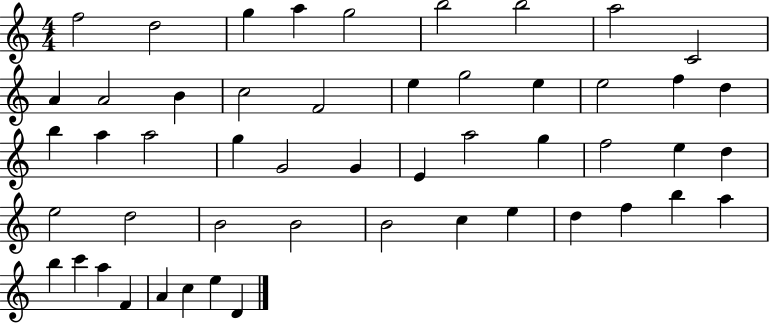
F5/h D5/h G5/q A5/q G5/h B5/h B5/h A5/h C4/h A4/q A4/h B4/q C5/h F4/h E5/q G5/h E5/q E5/h F5/q D5/q B5/q A5/q A5/h G5/q G4/h G4/q E4/q A5/h G5/q F5/h E5/q D5/q E5/h D5/h B4/h B4/h B4/h C5/q E5/q D5/q F5/q B5/q A5/q B5/q C6/q A5/q F4/q A4/q C5/q E5/q D4/q